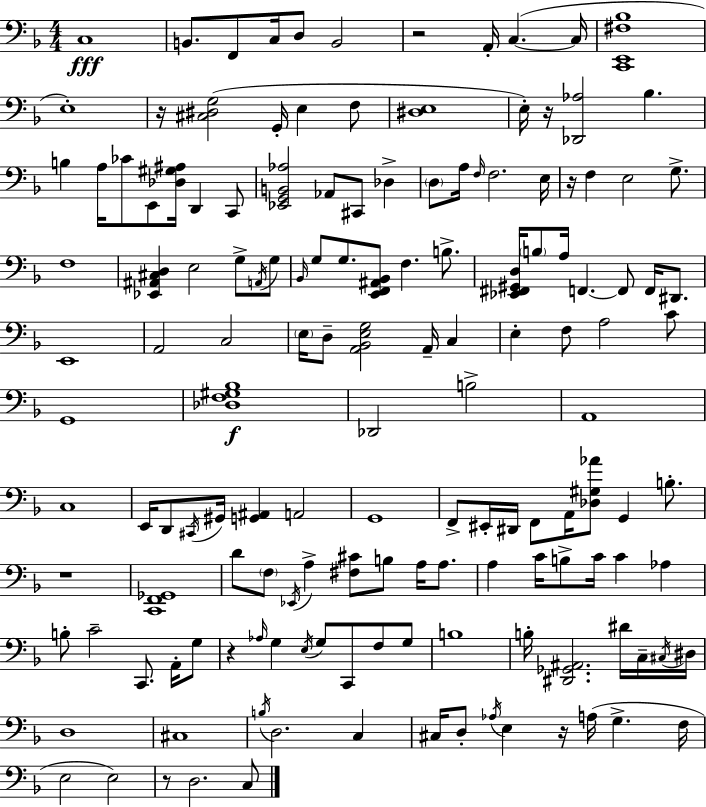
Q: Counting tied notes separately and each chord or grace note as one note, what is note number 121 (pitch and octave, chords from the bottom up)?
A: D#4